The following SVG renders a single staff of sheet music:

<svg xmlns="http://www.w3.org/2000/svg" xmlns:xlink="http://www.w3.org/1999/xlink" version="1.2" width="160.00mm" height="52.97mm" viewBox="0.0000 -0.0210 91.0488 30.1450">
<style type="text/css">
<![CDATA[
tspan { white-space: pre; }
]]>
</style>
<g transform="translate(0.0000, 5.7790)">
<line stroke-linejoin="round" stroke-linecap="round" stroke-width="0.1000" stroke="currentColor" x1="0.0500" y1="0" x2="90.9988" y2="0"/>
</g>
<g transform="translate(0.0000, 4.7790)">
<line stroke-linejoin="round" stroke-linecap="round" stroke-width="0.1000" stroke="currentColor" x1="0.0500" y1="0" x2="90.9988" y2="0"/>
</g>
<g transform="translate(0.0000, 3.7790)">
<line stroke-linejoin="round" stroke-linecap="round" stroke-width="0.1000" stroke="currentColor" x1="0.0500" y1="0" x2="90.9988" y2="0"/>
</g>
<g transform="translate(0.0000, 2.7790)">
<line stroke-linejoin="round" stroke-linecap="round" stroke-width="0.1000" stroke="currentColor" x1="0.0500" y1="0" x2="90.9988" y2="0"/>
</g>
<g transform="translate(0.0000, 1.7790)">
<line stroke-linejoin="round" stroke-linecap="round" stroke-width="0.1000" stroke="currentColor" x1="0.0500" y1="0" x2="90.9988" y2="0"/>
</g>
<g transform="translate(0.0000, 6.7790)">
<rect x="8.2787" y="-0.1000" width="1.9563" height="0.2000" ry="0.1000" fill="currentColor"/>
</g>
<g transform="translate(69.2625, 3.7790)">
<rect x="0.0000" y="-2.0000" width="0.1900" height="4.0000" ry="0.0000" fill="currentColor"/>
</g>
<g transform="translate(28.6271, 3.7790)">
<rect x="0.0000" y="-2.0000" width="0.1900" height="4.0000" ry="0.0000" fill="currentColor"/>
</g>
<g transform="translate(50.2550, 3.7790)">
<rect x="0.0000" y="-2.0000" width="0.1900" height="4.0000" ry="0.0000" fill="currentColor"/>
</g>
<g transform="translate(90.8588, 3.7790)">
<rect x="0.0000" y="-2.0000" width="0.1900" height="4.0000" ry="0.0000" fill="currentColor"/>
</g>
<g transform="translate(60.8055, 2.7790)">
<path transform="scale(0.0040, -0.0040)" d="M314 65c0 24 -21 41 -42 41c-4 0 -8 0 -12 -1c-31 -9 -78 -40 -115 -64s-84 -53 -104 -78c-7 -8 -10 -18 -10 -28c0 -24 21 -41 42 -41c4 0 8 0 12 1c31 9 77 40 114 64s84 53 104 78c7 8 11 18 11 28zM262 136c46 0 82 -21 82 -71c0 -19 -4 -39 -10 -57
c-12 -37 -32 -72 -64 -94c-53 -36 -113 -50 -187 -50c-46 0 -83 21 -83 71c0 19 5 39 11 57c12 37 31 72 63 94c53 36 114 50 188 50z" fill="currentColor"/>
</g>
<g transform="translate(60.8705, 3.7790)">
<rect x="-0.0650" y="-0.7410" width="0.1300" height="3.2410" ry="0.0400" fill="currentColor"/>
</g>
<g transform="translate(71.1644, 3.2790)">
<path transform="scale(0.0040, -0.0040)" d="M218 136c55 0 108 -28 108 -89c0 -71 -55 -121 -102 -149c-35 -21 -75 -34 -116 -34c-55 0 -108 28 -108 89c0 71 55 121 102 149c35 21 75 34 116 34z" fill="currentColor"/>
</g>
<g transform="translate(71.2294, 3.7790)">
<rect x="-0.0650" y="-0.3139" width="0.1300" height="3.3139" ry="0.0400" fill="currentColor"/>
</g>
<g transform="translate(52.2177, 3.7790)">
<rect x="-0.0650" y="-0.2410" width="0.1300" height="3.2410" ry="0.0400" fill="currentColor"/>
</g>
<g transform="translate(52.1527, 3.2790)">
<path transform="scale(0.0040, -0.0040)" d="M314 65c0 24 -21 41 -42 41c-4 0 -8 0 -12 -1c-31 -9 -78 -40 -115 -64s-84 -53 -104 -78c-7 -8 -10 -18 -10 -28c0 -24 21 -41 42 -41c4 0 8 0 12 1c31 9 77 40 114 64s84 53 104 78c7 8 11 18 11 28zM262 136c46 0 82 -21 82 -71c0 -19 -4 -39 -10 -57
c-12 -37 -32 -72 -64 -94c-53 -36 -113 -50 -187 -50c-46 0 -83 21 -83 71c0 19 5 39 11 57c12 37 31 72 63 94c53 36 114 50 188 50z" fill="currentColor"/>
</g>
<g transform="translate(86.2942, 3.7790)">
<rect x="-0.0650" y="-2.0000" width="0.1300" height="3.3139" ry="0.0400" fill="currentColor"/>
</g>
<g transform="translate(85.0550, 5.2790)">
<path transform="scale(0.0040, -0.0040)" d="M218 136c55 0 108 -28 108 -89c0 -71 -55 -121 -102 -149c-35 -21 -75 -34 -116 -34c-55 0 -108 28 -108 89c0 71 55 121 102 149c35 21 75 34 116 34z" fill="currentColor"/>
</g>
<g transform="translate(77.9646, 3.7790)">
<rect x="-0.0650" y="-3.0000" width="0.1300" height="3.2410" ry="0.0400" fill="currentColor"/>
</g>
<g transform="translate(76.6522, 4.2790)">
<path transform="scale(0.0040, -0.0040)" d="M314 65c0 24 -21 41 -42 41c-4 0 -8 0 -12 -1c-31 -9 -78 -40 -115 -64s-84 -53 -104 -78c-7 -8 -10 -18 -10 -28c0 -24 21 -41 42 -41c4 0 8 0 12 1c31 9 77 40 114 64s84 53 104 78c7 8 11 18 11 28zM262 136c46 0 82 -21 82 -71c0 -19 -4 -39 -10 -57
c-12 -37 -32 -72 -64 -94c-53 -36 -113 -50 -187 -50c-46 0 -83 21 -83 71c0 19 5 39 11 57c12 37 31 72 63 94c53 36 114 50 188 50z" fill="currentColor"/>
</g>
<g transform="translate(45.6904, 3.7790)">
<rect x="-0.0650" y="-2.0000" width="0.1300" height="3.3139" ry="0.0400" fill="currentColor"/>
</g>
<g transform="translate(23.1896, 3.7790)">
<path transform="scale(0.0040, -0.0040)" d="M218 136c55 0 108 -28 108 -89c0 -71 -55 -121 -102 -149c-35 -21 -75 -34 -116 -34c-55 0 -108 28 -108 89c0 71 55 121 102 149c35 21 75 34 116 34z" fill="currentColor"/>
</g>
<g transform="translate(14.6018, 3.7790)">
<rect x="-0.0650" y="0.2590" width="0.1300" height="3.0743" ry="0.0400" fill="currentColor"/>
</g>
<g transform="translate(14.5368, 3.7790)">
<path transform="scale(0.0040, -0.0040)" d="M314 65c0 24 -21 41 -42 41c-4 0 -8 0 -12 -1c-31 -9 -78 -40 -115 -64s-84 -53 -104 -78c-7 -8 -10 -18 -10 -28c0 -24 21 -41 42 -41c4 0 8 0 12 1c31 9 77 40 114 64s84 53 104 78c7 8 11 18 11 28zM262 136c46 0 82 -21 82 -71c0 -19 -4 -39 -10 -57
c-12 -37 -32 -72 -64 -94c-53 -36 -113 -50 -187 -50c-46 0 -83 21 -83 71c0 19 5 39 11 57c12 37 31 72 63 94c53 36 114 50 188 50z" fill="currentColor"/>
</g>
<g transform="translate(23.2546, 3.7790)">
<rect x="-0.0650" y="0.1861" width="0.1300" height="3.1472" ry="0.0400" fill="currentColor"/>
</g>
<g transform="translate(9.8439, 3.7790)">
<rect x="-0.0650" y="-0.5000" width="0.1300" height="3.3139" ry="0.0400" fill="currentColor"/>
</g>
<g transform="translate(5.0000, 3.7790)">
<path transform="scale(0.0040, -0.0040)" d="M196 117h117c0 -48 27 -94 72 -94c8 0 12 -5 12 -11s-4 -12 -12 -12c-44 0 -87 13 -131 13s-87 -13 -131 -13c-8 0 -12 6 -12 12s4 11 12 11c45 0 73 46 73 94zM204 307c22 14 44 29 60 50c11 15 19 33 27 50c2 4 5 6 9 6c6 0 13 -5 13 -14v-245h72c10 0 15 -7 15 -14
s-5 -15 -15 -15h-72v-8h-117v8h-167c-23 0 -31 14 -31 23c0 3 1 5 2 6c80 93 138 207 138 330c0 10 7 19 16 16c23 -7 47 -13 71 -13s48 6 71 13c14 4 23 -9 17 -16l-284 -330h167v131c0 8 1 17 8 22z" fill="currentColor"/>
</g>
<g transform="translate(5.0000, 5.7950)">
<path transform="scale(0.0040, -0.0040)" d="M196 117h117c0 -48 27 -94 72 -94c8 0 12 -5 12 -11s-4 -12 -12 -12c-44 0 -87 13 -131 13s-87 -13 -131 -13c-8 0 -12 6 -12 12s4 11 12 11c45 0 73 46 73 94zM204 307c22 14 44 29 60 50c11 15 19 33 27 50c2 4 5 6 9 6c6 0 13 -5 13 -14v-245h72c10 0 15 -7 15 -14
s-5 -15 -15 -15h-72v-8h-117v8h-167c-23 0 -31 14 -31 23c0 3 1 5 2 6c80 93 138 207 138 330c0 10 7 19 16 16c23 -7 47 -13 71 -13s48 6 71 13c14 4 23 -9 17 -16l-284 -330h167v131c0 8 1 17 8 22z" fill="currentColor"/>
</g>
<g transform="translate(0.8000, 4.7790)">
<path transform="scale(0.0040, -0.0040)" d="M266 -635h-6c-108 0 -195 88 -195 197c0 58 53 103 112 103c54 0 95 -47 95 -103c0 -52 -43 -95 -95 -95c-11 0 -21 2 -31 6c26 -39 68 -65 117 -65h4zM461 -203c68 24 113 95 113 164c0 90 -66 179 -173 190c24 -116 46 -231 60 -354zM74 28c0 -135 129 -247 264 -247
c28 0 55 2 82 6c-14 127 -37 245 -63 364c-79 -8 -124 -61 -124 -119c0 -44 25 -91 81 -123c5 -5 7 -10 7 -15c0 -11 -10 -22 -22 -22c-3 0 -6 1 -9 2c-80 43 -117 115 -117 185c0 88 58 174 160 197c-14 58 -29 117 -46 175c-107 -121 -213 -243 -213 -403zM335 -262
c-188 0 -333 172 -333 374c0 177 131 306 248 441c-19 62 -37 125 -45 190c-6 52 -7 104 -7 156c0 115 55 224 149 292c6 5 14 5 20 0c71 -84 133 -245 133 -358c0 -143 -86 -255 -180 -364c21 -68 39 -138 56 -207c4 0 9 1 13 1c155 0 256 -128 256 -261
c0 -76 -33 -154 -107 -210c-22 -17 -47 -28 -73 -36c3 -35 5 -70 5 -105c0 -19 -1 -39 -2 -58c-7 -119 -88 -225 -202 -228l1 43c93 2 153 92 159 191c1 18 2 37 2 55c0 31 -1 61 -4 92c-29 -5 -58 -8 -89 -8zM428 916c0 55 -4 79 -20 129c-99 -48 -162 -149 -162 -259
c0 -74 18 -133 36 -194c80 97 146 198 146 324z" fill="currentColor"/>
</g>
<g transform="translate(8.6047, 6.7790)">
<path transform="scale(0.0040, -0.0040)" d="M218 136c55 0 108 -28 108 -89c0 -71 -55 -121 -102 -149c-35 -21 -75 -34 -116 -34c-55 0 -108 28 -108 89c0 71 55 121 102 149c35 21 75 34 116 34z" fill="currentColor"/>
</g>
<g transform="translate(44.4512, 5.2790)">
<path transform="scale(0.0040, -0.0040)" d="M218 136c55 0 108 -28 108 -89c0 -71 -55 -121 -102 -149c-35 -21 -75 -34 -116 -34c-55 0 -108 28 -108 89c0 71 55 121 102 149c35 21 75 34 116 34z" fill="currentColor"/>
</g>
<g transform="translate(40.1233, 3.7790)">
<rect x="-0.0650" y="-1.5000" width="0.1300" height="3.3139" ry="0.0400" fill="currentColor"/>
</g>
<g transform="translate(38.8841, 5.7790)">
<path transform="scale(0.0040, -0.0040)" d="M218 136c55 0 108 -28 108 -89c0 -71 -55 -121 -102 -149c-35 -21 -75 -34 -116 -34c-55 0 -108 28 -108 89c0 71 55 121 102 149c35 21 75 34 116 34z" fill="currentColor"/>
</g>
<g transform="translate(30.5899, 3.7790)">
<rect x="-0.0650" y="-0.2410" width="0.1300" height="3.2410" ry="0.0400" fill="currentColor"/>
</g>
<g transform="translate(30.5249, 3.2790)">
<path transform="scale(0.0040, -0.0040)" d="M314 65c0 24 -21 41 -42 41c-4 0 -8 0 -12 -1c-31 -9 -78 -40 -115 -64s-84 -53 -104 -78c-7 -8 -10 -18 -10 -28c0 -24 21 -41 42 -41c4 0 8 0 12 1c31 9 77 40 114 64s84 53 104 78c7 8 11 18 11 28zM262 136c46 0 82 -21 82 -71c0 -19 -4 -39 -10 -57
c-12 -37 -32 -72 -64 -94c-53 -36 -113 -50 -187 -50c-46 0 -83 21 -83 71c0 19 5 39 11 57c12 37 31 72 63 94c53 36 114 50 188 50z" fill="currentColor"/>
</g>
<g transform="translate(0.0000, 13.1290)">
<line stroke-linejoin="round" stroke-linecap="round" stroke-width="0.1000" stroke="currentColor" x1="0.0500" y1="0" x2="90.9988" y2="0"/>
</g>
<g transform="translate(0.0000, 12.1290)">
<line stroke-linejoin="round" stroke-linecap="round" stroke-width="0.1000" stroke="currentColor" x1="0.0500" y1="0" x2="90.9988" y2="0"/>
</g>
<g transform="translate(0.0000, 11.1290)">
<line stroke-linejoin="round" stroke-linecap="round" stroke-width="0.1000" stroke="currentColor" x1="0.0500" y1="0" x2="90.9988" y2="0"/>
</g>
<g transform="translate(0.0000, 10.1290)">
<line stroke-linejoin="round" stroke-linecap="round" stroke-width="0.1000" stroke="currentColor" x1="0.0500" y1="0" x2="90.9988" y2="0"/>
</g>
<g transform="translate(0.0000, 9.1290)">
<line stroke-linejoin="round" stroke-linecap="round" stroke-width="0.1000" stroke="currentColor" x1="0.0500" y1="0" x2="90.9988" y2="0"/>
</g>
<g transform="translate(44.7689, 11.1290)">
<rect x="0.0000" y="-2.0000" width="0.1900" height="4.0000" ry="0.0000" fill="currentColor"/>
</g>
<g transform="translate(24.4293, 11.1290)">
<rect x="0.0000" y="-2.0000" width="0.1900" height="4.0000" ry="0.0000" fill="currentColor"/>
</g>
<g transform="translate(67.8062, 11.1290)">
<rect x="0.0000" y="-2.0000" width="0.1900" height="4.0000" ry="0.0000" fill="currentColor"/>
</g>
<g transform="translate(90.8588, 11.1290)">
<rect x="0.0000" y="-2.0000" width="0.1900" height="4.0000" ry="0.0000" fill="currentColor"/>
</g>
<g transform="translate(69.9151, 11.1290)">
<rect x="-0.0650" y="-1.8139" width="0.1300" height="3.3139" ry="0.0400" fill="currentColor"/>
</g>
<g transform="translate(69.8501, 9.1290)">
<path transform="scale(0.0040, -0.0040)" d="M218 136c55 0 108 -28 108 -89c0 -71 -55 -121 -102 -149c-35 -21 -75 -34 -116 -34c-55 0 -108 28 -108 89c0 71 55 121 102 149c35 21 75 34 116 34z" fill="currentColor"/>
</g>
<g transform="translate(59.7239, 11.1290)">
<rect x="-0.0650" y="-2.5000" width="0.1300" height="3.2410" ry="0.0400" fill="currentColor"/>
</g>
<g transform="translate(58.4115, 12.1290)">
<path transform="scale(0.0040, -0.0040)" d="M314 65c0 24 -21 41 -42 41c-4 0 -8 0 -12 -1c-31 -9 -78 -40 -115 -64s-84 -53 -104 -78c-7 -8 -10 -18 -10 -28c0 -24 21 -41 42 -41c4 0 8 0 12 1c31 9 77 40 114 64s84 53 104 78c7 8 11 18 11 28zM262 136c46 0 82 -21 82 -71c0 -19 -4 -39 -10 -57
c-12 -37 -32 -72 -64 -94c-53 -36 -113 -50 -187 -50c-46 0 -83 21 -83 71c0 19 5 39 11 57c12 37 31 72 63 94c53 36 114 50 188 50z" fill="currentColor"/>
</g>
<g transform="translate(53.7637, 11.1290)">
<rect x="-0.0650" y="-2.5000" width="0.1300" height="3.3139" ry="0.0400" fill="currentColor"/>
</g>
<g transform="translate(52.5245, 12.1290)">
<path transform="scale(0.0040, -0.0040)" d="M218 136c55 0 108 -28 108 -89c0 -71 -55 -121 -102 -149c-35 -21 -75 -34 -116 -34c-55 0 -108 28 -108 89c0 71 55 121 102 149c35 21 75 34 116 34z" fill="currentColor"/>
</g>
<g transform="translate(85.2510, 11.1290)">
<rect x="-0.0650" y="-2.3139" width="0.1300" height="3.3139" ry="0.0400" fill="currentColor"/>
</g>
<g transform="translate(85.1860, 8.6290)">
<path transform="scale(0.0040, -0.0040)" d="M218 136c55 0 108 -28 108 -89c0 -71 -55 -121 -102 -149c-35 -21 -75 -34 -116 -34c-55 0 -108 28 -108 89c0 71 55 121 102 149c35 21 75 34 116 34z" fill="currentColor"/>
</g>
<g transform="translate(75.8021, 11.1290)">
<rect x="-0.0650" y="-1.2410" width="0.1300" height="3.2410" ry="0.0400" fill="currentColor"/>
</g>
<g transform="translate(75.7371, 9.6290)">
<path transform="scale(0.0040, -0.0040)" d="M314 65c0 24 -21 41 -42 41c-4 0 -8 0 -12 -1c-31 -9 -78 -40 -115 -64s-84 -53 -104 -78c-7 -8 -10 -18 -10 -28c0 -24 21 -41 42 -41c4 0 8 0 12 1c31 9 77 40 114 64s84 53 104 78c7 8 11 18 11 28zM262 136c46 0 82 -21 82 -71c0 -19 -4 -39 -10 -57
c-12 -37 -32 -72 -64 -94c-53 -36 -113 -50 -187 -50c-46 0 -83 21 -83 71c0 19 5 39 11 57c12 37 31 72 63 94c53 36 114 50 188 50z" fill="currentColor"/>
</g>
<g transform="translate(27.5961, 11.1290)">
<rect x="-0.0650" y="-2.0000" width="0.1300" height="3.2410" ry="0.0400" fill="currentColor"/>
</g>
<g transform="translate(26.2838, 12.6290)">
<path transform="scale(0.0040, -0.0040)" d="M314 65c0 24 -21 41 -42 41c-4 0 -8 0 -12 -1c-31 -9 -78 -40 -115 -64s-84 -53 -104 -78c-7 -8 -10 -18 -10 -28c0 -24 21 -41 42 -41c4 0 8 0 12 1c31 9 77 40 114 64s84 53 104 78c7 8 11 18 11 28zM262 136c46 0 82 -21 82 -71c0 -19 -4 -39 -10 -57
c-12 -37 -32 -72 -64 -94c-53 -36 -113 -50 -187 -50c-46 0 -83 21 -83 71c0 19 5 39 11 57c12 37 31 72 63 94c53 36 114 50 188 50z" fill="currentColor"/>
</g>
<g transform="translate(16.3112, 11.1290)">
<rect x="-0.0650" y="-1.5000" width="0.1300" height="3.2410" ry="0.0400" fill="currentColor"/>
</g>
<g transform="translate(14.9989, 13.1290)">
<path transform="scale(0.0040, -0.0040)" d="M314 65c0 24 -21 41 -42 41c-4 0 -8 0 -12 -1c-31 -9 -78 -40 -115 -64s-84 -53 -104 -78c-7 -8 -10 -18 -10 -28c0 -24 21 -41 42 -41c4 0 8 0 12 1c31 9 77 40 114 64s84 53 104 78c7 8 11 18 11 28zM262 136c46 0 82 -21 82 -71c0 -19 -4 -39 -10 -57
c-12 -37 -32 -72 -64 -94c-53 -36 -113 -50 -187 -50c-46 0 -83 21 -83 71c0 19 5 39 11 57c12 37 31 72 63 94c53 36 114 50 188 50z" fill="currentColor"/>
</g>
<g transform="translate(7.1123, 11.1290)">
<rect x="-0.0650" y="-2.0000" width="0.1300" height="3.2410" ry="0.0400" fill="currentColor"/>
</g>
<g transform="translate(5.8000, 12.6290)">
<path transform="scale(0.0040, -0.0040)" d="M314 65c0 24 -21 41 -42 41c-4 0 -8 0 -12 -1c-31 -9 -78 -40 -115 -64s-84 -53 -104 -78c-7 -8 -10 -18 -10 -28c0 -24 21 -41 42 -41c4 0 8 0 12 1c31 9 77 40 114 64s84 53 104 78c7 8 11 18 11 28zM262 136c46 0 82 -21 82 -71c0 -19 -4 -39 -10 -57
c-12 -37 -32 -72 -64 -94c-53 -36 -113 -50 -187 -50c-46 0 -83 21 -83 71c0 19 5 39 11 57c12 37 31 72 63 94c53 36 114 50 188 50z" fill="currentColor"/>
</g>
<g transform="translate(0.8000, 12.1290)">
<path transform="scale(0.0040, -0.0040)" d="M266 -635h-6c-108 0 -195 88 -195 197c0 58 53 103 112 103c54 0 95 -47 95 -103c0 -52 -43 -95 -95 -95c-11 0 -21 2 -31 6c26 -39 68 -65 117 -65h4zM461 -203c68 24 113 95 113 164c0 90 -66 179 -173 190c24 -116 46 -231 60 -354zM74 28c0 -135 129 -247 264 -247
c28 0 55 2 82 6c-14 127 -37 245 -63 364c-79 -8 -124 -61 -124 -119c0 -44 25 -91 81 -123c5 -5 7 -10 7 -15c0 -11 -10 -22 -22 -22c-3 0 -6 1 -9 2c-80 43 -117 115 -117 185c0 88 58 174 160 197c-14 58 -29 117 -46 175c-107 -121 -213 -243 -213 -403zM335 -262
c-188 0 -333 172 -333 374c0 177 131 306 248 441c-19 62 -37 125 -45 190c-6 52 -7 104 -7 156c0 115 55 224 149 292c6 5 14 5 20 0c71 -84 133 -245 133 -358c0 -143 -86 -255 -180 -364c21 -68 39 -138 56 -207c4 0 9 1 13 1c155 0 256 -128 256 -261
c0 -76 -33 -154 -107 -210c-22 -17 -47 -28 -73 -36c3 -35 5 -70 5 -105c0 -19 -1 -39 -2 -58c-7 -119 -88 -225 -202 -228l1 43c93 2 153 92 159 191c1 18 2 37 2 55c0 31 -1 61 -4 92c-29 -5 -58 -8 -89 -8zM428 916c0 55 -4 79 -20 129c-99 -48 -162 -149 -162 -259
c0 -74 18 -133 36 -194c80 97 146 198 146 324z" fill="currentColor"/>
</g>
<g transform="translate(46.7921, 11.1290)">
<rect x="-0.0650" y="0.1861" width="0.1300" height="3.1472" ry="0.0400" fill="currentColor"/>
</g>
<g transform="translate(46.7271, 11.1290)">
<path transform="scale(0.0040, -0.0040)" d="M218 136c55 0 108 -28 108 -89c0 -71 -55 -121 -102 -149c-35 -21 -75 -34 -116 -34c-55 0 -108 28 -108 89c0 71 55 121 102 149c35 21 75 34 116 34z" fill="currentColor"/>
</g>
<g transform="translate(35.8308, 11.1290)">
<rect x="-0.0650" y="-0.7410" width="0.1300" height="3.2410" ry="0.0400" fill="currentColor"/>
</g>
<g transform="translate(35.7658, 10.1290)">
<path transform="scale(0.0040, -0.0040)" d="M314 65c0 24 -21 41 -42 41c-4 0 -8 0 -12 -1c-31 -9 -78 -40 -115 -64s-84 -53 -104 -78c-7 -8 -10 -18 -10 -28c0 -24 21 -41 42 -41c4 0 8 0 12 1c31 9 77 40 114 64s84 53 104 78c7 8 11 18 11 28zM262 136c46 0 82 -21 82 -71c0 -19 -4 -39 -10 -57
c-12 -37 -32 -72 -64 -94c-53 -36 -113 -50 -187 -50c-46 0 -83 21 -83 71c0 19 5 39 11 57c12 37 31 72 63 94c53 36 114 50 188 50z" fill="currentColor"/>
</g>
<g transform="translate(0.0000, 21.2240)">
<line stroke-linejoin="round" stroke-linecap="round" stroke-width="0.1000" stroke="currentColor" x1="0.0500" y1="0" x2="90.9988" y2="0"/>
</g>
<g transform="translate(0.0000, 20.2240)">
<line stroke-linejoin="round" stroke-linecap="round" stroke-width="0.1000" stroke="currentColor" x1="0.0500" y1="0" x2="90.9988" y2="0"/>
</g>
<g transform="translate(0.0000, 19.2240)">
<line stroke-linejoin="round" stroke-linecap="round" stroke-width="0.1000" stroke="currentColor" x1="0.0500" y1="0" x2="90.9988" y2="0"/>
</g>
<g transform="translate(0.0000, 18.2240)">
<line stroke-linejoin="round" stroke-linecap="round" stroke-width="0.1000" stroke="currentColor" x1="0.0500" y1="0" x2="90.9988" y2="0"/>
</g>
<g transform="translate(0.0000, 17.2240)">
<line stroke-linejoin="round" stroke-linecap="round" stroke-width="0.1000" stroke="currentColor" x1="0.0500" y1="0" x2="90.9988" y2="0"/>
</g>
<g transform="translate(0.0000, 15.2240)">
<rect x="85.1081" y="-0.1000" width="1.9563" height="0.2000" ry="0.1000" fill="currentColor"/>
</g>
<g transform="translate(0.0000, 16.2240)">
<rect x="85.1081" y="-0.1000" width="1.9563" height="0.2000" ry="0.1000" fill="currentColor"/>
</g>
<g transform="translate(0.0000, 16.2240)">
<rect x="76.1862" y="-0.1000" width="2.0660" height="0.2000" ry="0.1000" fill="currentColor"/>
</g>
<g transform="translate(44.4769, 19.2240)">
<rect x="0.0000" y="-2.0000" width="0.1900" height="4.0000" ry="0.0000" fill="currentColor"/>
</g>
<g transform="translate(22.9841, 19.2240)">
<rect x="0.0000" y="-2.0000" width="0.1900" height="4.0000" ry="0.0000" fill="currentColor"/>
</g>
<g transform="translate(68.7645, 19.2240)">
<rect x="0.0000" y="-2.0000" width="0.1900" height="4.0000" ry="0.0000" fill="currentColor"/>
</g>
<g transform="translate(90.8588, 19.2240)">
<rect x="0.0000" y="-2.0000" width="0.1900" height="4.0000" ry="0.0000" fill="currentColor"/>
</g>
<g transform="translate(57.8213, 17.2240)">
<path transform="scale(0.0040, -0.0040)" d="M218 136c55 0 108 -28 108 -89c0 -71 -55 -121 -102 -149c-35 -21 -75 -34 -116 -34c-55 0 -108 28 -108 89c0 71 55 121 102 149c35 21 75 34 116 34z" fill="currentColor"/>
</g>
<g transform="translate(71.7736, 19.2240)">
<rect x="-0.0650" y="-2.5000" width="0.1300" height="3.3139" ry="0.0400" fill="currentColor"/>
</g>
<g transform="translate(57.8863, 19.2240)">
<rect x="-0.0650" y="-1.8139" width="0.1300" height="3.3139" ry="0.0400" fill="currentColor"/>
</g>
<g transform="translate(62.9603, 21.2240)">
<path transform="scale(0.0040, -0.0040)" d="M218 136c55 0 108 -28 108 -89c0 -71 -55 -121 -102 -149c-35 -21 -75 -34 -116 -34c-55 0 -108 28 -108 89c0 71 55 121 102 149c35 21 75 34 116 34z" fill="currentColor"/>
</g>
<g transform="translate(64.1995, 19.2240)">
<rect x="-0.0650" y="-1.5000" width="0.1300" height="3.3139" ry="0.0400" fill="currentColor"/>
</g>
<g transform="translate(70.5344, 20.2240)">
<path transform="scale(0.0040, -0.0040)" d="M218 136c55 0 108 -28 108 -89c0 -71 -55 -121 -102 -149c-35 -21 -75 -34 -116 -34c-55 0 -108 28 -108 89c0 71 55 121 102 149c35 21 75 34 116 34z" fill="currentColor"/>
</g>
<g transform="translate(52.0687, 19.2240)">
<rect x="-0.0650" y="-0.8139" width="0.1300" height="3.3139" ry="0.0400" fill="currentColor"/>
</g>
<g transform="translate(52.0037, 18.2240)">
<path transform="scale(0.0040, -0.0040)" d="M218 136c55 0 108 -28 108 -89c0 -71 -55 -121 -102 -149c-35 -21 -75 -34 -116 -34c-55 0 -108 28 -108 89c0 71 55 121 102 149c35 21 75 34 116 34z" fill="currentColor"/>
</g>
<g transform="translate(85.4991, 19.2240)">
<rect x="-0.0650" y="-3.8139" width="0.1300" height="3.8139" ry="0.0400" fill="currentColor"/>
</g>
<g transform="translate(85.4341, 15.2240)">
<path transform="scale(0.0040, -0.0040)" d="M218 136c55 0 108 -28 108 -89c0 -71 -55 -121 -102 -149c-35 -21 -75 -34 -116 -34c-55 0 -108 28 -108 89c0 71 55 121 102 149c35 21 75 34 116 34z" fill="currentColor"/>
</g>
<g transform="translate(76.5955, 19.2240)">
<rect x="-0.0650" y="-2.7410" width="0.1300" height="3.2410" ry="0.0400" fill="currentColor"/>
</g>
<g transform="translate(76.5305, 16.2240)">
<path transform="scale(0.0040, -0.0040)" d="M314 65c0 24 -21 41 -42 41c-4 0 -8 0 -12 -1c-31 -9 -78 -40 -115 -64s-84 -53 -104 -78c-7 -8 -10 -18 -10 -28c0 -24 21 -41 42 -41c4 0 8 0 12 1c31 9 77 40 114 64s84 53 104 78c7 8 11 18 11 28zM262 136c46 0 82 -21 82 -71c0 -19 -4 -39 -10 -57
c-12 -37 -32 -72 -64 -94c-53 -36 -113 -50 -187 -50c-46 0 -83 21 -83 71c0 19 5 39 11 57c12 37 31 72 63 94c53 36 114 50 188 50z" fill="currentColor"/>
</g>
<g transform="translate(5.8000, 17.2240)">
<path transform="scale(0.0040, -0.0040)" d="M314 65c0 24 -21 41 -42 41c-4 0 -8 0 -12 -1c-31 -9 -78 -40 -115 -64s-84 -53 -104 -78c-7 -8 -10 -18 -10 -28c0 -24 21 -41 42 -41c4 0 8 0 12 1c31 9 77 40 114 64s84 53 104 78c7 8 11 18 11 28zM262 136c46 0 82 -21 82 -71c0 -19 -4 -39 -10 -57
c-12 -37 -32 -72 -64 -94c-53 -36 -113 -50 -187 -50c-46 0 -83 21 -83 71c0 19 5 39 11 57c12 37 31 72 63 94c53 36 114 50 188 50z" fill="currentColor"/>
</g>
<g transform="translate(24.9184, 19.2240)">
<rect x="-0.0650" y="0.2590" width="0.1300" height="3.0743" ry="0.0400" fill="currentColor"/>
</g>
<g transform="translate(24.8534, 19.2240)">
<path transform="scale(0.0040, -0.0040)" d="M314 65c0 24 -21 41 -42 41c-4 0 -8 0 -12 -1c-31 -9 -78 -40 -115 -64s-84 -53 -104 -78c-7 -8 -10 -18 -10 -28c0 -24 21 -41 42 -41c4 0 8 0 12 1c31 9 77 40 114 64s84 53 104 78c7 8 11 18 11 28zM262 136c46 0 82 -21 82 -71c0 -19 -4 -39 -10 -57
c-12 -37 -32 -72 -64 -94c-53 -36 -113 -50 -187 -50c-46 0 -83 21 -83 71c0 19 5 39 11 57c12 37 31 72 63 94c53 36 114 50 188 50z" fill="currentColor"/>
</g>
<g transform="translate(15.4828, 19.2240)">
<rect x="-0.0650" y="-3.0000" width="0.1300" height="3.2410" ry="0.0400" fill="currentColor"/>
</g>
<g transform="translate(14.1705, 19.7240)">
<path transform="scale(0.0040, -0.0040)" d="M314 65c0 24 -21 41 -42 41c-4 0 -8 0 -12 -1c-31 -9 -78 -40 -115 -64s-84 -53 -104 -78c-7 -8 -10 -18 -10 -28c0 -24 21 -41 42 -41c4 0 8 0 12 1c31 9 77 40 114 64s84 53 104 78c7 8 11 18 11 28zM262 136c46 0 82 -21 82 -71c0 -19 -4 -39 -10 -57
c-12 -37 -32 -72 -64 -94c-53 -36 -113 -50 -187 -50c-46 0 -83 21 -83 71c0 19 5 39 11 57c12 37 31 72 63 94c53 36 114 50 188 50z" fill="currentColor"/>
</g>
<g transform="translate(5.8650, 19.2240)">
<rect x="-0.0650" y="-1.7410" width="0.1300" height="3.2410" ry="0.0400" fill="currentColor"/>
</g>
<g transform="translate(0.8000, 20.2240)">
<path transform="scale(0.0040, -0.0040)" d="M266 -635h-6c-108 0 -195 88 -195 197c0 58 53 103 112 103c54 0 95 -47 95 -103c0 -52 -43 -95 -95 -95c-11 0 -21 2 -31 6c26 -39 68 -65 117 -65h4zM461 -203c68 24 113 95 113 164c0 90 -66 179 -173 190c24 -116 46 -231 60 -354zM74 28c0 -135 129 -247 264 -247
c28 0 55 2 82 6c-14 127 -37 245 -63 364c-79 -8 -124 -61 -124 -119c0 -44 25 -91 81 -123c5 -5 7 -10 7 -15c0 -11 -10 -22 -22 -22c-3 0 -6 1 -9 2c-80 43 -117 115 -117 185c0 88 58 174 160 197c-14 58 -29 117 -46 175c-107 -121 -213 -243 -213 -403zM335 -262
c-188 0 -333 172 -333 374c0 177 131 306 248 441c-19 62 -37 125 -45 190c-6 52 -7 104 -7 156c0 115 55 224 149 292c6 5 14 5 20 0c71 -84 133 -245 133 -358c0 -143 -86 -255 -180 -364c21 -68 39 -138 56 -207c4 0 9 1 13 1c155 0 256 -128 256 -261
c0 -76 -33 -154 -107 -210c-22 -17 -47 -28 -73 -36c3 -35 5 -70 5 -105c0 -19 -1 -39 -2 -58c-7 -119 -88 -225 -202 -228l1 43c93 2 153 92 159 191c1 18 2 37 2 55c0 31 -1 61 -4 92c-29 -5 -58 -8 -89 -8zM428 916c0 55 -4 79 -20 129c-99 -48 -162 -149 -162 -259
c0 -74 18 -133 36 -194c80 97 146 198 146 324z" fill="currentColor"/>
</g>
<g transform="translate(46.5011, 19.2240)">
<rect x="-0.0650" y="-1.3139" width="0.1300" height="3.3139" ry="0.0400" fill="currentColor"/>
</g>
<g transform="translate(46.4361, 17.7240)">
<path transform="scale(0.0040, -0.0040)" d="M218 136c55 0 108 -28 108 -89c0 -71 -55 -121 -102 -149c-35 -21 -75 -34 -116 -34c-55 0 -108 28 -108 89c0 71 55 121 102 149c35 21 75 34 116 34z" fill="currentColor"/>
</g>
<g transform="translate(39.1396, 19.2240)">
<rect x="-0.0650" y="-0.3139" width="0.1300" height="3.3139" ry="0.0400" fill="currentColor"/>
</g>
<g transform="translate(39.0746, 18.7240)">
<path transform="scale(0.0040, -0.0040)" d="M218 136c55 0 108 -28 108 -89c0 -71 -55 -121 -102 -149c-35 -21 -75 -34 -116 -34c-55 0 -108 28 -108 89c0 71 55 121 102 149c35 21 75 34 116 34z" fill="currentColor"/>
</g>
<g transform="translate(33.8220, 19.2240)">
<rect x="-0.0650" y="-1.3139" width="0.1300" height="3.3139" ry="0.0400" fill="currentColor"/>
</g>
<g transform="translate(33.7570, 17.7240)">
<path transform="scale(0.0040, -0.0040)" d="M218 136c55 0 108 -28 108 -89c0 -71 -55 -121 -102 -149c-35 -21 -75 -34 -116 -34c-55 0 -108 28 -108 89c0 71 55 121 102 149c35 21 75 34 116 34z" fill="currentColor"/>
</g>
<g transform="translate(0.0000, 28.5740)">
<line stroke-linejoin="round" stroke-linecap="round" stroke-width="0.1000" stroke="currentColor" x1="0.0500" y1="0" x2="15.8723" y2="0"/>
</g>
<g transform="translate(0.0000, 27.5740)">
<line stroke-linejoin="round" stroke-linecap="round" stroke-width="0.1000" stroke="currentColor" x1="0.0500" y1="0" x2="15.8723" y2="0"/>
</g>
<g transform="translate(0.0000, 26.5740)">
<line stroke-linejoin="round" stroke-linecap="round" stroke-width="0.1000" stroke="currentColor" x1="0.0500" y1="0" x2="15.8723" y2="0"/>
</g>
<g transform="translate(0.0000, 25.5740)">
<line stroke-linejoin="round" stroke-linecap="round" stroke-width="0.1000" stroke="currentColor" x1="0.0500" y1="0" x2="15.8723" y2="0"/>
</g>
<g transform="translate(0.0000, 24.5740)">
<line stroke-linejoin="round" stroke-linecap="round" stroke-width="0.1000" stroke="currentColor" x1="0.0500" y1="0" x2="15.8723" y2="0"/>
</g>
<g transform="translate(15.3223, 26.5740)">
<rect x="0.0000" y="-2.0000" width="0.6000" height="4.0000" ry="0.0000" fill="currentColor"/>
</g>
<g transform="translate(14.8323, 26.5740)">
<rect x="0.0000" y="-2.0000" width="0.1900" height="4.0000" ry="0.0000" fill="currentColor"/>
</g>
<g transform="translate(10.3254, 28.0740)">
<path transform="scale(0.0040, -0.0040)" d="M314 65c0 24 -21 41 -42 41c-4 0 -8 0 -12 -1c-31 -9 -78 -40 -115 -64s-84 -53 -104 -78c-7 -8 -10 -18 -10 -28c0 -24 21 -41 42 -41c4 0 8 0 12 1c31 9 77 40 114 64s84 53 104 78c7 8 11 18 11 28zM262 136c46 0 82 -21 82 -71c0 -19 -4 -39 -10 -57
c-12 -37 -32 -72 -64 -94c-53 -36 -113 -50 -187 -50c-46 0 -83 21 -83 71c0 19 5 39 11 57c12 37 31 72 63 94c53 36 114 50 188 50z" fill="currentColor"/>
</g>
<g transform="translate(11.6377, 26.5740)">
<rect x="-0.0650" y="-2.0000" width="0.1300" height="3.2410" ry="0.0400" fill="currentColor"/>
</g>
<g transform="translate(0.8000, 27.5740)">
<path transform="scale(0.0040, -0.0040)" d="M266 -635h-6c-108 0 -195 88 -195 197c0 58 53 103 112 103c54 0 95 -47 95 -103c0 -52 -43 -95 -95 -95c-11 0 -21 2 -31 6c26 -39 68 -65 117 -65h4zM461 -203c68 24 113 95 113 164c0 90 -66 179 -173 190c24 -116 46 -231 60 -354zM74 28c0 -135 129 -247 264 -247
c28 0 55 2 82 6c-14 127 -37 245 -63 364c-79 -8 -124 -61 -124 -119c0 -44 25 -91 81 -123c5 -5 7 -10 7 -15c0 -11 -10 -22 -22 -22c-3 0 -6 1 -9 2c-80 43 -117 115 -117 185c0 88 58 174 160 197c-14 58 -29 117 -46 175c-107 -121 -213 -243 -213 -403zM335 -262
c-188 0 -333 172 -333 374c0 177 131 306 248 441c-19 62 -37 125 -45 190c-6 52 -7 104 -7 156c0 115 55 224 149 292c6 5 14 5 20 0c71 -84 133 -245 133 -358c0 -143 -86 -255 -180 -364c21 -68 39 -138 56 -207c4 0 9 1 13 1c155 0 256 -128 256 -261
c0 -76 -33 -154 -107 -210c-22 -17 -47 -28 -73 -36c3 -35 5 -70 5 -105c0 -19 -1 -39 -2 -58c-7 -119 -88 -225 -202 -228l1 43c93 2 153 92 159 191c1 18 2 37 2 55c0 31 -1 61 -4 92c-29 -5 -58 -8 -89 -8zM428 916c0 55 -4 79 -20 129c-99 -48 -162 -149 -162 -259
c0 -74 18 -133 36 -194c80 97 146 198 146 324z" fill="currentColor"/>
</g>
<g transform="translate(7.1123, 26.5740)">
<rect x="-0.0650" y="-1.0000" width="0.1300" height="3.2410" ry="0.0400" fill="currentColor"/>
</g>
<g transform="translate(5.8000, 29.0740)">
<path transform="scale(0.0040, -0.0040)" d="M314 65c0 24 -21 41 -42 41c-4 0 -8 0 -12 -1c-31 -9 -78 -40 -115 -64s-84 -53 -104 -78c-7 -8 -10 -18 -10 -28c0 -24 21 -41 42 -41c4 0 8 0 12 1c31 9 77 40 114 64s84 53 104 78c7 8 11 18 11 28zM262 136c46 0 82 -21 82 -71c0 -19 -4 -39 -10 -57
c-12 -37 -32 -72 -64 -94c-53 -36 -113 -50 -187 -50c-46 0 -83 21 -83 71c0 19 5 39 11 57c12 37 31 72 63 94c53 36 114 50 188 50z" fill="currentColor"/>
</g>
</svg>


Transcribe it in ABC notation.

X:1
T:
M:4/4
L:1/8
K:C
C2 B4 B2 | c4 E2 F2 | c4 d4 | c2 A4 F2 |
F4 E4 | F4 d4 | B2 G2 G4 | f2 e4 g2 |
f4 A4 | B4 e2 c2 | e2 d2 f2 E2 | G2 a4 c'2 |
D4 F4 |]